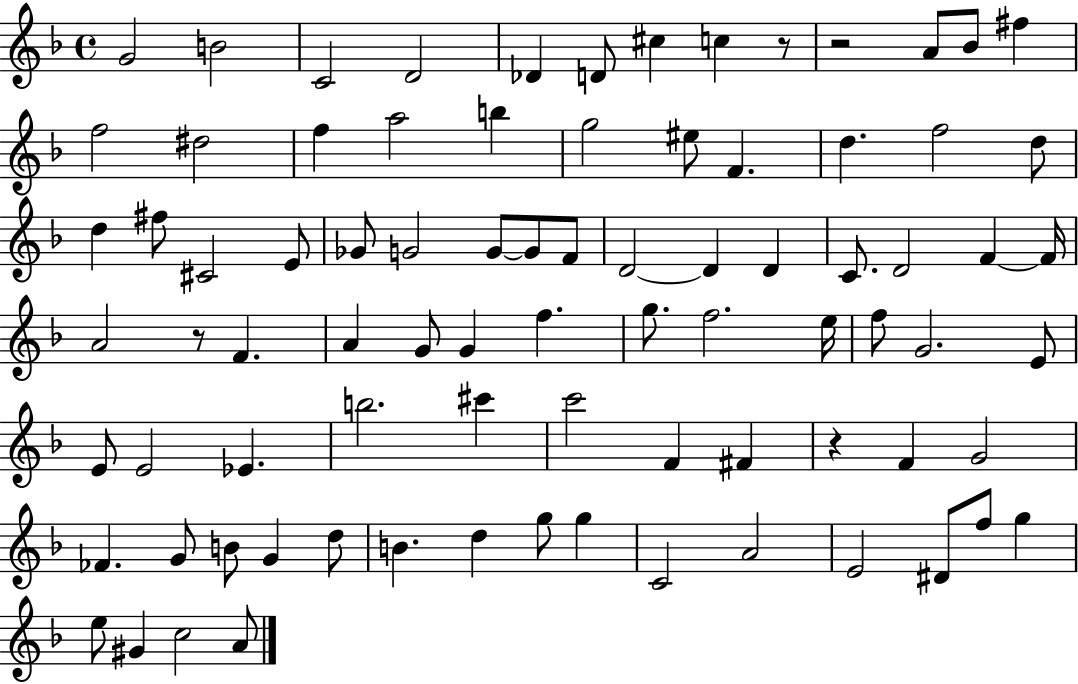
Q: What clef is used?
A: treble